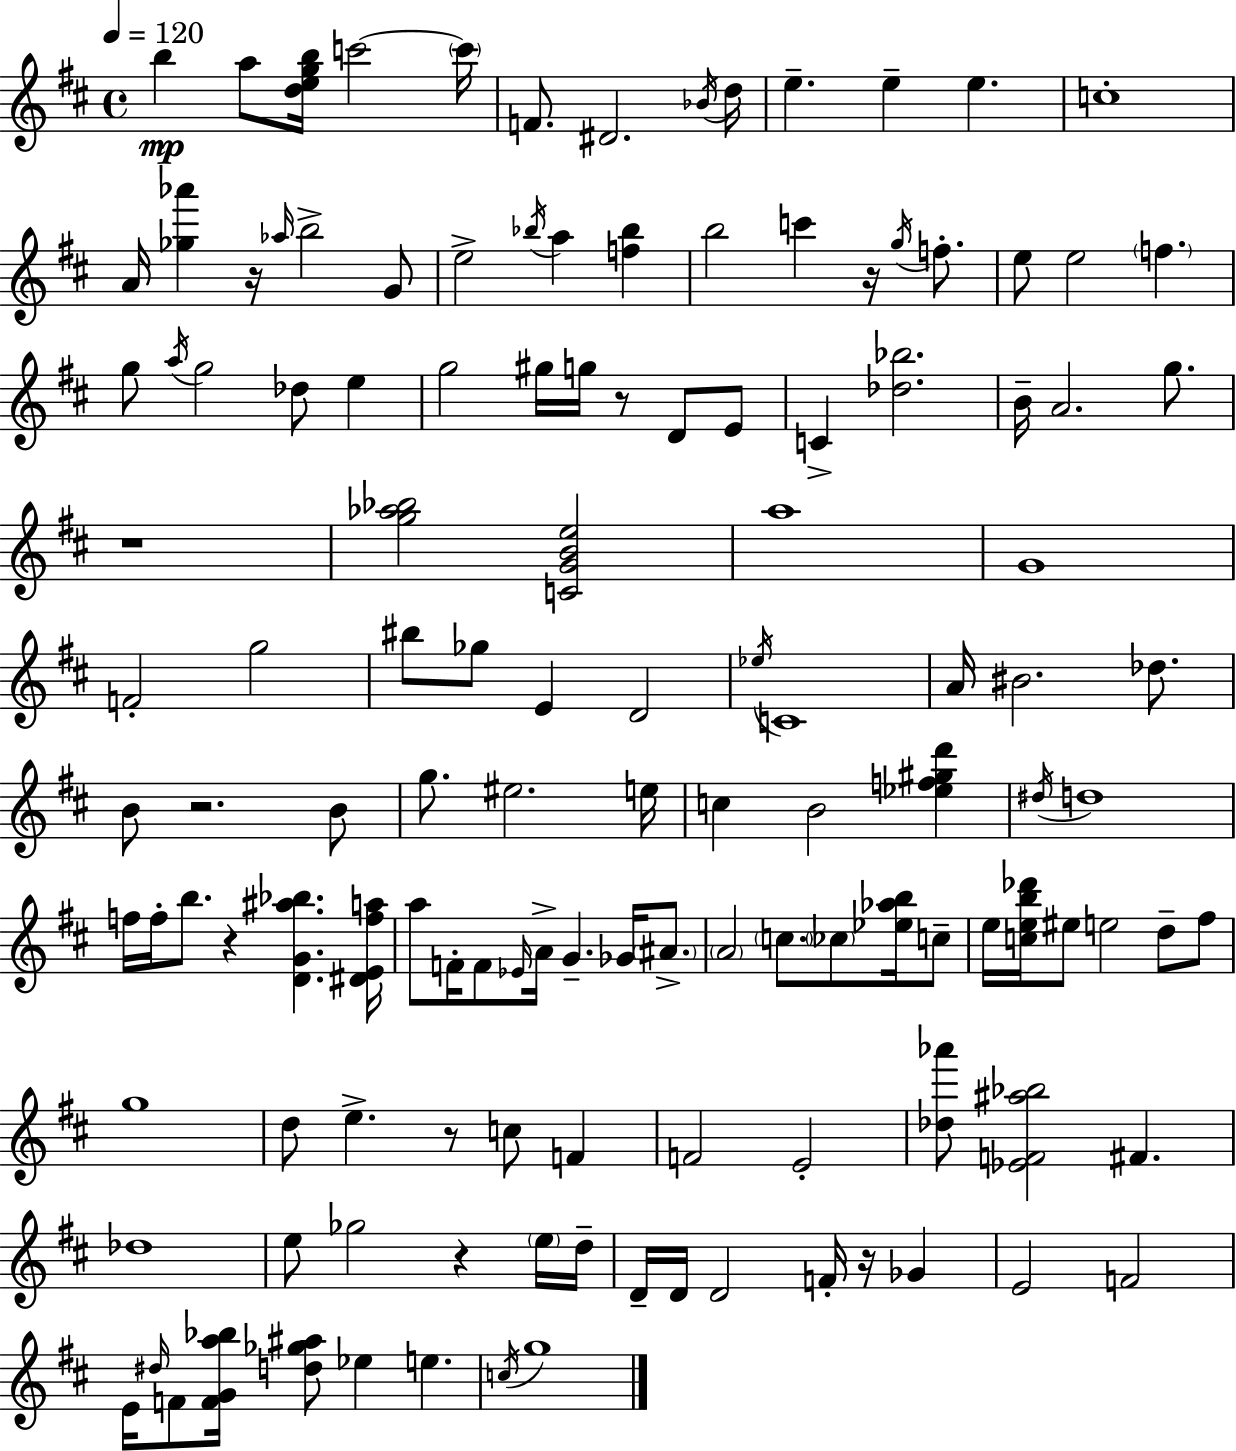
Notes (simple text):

B5/q A5/e [D5,E5,G5,B5]/s C6/h C6/s F4/e. D#4/h. {Bb4/s} D5/s E5/q. E5/q E5/q. C5/w A4/s [Gb5,Ab6]/q R/s {Ab5/s} B5/h G4/e E5/h {Bb5/s} A5/q [F5,Bb5]/q B5/h C6/q R/s {G5/s} F5/e. E5/e E5/h F5/q. G5/e {A5/s} G5/h Db5/e E5/q G5/h G#5/s G5/s R/e D4/e E4/e C4/q [Db5,Bb5]/h. B4/s A4/h. G5/e. R/w [G5,Ab5,Bb5]/h [C4,G4,B4,E5]/h A5/w G4/w F4/h G5/h B#5/e Gb5/e E4/q D4/h {Eb5/s} C4/w A4/s B#4/h. Db5/e. B4/e R/h. B4/e G5/e. E#5/h. E5/s C5/q B4/h [Eb5,F5,G#5,D6]/q {D#5/s} D5/w F5/s F5/s B5/e. R/q [D4,G4,A#5,Bb5]/q. [D#4,E4,F5,A5]/s A5/e F4/s F4/e {Eb4/s} A4/s G4/q. Gb4/s A#4/e. A4/h C5/e. Cb5/e [Eb5,Ab5,B5]/s C5/e E5/s [C5,E5,B5,Db6]/s E#5/e E5/h D5/e F#5/e G5/w D5/e E5/q. R/e C5/e F4/q F4/h E4/h [Db5,Ab6]/e [Eb4,F4,A#5,Bb5]/h F#4/q. Db5/w E5/e Gb5/h R/q E5/s D5/s D4/s D4/s D4/h F4/s R/s Gb4/q E4/h F4/h E4/s {D#5/s} F4/e [F4,G4,A5,Bb5]/s [D5,Gb5,A#5]/e Eb5/q E5/q. {C5/s} G5/w